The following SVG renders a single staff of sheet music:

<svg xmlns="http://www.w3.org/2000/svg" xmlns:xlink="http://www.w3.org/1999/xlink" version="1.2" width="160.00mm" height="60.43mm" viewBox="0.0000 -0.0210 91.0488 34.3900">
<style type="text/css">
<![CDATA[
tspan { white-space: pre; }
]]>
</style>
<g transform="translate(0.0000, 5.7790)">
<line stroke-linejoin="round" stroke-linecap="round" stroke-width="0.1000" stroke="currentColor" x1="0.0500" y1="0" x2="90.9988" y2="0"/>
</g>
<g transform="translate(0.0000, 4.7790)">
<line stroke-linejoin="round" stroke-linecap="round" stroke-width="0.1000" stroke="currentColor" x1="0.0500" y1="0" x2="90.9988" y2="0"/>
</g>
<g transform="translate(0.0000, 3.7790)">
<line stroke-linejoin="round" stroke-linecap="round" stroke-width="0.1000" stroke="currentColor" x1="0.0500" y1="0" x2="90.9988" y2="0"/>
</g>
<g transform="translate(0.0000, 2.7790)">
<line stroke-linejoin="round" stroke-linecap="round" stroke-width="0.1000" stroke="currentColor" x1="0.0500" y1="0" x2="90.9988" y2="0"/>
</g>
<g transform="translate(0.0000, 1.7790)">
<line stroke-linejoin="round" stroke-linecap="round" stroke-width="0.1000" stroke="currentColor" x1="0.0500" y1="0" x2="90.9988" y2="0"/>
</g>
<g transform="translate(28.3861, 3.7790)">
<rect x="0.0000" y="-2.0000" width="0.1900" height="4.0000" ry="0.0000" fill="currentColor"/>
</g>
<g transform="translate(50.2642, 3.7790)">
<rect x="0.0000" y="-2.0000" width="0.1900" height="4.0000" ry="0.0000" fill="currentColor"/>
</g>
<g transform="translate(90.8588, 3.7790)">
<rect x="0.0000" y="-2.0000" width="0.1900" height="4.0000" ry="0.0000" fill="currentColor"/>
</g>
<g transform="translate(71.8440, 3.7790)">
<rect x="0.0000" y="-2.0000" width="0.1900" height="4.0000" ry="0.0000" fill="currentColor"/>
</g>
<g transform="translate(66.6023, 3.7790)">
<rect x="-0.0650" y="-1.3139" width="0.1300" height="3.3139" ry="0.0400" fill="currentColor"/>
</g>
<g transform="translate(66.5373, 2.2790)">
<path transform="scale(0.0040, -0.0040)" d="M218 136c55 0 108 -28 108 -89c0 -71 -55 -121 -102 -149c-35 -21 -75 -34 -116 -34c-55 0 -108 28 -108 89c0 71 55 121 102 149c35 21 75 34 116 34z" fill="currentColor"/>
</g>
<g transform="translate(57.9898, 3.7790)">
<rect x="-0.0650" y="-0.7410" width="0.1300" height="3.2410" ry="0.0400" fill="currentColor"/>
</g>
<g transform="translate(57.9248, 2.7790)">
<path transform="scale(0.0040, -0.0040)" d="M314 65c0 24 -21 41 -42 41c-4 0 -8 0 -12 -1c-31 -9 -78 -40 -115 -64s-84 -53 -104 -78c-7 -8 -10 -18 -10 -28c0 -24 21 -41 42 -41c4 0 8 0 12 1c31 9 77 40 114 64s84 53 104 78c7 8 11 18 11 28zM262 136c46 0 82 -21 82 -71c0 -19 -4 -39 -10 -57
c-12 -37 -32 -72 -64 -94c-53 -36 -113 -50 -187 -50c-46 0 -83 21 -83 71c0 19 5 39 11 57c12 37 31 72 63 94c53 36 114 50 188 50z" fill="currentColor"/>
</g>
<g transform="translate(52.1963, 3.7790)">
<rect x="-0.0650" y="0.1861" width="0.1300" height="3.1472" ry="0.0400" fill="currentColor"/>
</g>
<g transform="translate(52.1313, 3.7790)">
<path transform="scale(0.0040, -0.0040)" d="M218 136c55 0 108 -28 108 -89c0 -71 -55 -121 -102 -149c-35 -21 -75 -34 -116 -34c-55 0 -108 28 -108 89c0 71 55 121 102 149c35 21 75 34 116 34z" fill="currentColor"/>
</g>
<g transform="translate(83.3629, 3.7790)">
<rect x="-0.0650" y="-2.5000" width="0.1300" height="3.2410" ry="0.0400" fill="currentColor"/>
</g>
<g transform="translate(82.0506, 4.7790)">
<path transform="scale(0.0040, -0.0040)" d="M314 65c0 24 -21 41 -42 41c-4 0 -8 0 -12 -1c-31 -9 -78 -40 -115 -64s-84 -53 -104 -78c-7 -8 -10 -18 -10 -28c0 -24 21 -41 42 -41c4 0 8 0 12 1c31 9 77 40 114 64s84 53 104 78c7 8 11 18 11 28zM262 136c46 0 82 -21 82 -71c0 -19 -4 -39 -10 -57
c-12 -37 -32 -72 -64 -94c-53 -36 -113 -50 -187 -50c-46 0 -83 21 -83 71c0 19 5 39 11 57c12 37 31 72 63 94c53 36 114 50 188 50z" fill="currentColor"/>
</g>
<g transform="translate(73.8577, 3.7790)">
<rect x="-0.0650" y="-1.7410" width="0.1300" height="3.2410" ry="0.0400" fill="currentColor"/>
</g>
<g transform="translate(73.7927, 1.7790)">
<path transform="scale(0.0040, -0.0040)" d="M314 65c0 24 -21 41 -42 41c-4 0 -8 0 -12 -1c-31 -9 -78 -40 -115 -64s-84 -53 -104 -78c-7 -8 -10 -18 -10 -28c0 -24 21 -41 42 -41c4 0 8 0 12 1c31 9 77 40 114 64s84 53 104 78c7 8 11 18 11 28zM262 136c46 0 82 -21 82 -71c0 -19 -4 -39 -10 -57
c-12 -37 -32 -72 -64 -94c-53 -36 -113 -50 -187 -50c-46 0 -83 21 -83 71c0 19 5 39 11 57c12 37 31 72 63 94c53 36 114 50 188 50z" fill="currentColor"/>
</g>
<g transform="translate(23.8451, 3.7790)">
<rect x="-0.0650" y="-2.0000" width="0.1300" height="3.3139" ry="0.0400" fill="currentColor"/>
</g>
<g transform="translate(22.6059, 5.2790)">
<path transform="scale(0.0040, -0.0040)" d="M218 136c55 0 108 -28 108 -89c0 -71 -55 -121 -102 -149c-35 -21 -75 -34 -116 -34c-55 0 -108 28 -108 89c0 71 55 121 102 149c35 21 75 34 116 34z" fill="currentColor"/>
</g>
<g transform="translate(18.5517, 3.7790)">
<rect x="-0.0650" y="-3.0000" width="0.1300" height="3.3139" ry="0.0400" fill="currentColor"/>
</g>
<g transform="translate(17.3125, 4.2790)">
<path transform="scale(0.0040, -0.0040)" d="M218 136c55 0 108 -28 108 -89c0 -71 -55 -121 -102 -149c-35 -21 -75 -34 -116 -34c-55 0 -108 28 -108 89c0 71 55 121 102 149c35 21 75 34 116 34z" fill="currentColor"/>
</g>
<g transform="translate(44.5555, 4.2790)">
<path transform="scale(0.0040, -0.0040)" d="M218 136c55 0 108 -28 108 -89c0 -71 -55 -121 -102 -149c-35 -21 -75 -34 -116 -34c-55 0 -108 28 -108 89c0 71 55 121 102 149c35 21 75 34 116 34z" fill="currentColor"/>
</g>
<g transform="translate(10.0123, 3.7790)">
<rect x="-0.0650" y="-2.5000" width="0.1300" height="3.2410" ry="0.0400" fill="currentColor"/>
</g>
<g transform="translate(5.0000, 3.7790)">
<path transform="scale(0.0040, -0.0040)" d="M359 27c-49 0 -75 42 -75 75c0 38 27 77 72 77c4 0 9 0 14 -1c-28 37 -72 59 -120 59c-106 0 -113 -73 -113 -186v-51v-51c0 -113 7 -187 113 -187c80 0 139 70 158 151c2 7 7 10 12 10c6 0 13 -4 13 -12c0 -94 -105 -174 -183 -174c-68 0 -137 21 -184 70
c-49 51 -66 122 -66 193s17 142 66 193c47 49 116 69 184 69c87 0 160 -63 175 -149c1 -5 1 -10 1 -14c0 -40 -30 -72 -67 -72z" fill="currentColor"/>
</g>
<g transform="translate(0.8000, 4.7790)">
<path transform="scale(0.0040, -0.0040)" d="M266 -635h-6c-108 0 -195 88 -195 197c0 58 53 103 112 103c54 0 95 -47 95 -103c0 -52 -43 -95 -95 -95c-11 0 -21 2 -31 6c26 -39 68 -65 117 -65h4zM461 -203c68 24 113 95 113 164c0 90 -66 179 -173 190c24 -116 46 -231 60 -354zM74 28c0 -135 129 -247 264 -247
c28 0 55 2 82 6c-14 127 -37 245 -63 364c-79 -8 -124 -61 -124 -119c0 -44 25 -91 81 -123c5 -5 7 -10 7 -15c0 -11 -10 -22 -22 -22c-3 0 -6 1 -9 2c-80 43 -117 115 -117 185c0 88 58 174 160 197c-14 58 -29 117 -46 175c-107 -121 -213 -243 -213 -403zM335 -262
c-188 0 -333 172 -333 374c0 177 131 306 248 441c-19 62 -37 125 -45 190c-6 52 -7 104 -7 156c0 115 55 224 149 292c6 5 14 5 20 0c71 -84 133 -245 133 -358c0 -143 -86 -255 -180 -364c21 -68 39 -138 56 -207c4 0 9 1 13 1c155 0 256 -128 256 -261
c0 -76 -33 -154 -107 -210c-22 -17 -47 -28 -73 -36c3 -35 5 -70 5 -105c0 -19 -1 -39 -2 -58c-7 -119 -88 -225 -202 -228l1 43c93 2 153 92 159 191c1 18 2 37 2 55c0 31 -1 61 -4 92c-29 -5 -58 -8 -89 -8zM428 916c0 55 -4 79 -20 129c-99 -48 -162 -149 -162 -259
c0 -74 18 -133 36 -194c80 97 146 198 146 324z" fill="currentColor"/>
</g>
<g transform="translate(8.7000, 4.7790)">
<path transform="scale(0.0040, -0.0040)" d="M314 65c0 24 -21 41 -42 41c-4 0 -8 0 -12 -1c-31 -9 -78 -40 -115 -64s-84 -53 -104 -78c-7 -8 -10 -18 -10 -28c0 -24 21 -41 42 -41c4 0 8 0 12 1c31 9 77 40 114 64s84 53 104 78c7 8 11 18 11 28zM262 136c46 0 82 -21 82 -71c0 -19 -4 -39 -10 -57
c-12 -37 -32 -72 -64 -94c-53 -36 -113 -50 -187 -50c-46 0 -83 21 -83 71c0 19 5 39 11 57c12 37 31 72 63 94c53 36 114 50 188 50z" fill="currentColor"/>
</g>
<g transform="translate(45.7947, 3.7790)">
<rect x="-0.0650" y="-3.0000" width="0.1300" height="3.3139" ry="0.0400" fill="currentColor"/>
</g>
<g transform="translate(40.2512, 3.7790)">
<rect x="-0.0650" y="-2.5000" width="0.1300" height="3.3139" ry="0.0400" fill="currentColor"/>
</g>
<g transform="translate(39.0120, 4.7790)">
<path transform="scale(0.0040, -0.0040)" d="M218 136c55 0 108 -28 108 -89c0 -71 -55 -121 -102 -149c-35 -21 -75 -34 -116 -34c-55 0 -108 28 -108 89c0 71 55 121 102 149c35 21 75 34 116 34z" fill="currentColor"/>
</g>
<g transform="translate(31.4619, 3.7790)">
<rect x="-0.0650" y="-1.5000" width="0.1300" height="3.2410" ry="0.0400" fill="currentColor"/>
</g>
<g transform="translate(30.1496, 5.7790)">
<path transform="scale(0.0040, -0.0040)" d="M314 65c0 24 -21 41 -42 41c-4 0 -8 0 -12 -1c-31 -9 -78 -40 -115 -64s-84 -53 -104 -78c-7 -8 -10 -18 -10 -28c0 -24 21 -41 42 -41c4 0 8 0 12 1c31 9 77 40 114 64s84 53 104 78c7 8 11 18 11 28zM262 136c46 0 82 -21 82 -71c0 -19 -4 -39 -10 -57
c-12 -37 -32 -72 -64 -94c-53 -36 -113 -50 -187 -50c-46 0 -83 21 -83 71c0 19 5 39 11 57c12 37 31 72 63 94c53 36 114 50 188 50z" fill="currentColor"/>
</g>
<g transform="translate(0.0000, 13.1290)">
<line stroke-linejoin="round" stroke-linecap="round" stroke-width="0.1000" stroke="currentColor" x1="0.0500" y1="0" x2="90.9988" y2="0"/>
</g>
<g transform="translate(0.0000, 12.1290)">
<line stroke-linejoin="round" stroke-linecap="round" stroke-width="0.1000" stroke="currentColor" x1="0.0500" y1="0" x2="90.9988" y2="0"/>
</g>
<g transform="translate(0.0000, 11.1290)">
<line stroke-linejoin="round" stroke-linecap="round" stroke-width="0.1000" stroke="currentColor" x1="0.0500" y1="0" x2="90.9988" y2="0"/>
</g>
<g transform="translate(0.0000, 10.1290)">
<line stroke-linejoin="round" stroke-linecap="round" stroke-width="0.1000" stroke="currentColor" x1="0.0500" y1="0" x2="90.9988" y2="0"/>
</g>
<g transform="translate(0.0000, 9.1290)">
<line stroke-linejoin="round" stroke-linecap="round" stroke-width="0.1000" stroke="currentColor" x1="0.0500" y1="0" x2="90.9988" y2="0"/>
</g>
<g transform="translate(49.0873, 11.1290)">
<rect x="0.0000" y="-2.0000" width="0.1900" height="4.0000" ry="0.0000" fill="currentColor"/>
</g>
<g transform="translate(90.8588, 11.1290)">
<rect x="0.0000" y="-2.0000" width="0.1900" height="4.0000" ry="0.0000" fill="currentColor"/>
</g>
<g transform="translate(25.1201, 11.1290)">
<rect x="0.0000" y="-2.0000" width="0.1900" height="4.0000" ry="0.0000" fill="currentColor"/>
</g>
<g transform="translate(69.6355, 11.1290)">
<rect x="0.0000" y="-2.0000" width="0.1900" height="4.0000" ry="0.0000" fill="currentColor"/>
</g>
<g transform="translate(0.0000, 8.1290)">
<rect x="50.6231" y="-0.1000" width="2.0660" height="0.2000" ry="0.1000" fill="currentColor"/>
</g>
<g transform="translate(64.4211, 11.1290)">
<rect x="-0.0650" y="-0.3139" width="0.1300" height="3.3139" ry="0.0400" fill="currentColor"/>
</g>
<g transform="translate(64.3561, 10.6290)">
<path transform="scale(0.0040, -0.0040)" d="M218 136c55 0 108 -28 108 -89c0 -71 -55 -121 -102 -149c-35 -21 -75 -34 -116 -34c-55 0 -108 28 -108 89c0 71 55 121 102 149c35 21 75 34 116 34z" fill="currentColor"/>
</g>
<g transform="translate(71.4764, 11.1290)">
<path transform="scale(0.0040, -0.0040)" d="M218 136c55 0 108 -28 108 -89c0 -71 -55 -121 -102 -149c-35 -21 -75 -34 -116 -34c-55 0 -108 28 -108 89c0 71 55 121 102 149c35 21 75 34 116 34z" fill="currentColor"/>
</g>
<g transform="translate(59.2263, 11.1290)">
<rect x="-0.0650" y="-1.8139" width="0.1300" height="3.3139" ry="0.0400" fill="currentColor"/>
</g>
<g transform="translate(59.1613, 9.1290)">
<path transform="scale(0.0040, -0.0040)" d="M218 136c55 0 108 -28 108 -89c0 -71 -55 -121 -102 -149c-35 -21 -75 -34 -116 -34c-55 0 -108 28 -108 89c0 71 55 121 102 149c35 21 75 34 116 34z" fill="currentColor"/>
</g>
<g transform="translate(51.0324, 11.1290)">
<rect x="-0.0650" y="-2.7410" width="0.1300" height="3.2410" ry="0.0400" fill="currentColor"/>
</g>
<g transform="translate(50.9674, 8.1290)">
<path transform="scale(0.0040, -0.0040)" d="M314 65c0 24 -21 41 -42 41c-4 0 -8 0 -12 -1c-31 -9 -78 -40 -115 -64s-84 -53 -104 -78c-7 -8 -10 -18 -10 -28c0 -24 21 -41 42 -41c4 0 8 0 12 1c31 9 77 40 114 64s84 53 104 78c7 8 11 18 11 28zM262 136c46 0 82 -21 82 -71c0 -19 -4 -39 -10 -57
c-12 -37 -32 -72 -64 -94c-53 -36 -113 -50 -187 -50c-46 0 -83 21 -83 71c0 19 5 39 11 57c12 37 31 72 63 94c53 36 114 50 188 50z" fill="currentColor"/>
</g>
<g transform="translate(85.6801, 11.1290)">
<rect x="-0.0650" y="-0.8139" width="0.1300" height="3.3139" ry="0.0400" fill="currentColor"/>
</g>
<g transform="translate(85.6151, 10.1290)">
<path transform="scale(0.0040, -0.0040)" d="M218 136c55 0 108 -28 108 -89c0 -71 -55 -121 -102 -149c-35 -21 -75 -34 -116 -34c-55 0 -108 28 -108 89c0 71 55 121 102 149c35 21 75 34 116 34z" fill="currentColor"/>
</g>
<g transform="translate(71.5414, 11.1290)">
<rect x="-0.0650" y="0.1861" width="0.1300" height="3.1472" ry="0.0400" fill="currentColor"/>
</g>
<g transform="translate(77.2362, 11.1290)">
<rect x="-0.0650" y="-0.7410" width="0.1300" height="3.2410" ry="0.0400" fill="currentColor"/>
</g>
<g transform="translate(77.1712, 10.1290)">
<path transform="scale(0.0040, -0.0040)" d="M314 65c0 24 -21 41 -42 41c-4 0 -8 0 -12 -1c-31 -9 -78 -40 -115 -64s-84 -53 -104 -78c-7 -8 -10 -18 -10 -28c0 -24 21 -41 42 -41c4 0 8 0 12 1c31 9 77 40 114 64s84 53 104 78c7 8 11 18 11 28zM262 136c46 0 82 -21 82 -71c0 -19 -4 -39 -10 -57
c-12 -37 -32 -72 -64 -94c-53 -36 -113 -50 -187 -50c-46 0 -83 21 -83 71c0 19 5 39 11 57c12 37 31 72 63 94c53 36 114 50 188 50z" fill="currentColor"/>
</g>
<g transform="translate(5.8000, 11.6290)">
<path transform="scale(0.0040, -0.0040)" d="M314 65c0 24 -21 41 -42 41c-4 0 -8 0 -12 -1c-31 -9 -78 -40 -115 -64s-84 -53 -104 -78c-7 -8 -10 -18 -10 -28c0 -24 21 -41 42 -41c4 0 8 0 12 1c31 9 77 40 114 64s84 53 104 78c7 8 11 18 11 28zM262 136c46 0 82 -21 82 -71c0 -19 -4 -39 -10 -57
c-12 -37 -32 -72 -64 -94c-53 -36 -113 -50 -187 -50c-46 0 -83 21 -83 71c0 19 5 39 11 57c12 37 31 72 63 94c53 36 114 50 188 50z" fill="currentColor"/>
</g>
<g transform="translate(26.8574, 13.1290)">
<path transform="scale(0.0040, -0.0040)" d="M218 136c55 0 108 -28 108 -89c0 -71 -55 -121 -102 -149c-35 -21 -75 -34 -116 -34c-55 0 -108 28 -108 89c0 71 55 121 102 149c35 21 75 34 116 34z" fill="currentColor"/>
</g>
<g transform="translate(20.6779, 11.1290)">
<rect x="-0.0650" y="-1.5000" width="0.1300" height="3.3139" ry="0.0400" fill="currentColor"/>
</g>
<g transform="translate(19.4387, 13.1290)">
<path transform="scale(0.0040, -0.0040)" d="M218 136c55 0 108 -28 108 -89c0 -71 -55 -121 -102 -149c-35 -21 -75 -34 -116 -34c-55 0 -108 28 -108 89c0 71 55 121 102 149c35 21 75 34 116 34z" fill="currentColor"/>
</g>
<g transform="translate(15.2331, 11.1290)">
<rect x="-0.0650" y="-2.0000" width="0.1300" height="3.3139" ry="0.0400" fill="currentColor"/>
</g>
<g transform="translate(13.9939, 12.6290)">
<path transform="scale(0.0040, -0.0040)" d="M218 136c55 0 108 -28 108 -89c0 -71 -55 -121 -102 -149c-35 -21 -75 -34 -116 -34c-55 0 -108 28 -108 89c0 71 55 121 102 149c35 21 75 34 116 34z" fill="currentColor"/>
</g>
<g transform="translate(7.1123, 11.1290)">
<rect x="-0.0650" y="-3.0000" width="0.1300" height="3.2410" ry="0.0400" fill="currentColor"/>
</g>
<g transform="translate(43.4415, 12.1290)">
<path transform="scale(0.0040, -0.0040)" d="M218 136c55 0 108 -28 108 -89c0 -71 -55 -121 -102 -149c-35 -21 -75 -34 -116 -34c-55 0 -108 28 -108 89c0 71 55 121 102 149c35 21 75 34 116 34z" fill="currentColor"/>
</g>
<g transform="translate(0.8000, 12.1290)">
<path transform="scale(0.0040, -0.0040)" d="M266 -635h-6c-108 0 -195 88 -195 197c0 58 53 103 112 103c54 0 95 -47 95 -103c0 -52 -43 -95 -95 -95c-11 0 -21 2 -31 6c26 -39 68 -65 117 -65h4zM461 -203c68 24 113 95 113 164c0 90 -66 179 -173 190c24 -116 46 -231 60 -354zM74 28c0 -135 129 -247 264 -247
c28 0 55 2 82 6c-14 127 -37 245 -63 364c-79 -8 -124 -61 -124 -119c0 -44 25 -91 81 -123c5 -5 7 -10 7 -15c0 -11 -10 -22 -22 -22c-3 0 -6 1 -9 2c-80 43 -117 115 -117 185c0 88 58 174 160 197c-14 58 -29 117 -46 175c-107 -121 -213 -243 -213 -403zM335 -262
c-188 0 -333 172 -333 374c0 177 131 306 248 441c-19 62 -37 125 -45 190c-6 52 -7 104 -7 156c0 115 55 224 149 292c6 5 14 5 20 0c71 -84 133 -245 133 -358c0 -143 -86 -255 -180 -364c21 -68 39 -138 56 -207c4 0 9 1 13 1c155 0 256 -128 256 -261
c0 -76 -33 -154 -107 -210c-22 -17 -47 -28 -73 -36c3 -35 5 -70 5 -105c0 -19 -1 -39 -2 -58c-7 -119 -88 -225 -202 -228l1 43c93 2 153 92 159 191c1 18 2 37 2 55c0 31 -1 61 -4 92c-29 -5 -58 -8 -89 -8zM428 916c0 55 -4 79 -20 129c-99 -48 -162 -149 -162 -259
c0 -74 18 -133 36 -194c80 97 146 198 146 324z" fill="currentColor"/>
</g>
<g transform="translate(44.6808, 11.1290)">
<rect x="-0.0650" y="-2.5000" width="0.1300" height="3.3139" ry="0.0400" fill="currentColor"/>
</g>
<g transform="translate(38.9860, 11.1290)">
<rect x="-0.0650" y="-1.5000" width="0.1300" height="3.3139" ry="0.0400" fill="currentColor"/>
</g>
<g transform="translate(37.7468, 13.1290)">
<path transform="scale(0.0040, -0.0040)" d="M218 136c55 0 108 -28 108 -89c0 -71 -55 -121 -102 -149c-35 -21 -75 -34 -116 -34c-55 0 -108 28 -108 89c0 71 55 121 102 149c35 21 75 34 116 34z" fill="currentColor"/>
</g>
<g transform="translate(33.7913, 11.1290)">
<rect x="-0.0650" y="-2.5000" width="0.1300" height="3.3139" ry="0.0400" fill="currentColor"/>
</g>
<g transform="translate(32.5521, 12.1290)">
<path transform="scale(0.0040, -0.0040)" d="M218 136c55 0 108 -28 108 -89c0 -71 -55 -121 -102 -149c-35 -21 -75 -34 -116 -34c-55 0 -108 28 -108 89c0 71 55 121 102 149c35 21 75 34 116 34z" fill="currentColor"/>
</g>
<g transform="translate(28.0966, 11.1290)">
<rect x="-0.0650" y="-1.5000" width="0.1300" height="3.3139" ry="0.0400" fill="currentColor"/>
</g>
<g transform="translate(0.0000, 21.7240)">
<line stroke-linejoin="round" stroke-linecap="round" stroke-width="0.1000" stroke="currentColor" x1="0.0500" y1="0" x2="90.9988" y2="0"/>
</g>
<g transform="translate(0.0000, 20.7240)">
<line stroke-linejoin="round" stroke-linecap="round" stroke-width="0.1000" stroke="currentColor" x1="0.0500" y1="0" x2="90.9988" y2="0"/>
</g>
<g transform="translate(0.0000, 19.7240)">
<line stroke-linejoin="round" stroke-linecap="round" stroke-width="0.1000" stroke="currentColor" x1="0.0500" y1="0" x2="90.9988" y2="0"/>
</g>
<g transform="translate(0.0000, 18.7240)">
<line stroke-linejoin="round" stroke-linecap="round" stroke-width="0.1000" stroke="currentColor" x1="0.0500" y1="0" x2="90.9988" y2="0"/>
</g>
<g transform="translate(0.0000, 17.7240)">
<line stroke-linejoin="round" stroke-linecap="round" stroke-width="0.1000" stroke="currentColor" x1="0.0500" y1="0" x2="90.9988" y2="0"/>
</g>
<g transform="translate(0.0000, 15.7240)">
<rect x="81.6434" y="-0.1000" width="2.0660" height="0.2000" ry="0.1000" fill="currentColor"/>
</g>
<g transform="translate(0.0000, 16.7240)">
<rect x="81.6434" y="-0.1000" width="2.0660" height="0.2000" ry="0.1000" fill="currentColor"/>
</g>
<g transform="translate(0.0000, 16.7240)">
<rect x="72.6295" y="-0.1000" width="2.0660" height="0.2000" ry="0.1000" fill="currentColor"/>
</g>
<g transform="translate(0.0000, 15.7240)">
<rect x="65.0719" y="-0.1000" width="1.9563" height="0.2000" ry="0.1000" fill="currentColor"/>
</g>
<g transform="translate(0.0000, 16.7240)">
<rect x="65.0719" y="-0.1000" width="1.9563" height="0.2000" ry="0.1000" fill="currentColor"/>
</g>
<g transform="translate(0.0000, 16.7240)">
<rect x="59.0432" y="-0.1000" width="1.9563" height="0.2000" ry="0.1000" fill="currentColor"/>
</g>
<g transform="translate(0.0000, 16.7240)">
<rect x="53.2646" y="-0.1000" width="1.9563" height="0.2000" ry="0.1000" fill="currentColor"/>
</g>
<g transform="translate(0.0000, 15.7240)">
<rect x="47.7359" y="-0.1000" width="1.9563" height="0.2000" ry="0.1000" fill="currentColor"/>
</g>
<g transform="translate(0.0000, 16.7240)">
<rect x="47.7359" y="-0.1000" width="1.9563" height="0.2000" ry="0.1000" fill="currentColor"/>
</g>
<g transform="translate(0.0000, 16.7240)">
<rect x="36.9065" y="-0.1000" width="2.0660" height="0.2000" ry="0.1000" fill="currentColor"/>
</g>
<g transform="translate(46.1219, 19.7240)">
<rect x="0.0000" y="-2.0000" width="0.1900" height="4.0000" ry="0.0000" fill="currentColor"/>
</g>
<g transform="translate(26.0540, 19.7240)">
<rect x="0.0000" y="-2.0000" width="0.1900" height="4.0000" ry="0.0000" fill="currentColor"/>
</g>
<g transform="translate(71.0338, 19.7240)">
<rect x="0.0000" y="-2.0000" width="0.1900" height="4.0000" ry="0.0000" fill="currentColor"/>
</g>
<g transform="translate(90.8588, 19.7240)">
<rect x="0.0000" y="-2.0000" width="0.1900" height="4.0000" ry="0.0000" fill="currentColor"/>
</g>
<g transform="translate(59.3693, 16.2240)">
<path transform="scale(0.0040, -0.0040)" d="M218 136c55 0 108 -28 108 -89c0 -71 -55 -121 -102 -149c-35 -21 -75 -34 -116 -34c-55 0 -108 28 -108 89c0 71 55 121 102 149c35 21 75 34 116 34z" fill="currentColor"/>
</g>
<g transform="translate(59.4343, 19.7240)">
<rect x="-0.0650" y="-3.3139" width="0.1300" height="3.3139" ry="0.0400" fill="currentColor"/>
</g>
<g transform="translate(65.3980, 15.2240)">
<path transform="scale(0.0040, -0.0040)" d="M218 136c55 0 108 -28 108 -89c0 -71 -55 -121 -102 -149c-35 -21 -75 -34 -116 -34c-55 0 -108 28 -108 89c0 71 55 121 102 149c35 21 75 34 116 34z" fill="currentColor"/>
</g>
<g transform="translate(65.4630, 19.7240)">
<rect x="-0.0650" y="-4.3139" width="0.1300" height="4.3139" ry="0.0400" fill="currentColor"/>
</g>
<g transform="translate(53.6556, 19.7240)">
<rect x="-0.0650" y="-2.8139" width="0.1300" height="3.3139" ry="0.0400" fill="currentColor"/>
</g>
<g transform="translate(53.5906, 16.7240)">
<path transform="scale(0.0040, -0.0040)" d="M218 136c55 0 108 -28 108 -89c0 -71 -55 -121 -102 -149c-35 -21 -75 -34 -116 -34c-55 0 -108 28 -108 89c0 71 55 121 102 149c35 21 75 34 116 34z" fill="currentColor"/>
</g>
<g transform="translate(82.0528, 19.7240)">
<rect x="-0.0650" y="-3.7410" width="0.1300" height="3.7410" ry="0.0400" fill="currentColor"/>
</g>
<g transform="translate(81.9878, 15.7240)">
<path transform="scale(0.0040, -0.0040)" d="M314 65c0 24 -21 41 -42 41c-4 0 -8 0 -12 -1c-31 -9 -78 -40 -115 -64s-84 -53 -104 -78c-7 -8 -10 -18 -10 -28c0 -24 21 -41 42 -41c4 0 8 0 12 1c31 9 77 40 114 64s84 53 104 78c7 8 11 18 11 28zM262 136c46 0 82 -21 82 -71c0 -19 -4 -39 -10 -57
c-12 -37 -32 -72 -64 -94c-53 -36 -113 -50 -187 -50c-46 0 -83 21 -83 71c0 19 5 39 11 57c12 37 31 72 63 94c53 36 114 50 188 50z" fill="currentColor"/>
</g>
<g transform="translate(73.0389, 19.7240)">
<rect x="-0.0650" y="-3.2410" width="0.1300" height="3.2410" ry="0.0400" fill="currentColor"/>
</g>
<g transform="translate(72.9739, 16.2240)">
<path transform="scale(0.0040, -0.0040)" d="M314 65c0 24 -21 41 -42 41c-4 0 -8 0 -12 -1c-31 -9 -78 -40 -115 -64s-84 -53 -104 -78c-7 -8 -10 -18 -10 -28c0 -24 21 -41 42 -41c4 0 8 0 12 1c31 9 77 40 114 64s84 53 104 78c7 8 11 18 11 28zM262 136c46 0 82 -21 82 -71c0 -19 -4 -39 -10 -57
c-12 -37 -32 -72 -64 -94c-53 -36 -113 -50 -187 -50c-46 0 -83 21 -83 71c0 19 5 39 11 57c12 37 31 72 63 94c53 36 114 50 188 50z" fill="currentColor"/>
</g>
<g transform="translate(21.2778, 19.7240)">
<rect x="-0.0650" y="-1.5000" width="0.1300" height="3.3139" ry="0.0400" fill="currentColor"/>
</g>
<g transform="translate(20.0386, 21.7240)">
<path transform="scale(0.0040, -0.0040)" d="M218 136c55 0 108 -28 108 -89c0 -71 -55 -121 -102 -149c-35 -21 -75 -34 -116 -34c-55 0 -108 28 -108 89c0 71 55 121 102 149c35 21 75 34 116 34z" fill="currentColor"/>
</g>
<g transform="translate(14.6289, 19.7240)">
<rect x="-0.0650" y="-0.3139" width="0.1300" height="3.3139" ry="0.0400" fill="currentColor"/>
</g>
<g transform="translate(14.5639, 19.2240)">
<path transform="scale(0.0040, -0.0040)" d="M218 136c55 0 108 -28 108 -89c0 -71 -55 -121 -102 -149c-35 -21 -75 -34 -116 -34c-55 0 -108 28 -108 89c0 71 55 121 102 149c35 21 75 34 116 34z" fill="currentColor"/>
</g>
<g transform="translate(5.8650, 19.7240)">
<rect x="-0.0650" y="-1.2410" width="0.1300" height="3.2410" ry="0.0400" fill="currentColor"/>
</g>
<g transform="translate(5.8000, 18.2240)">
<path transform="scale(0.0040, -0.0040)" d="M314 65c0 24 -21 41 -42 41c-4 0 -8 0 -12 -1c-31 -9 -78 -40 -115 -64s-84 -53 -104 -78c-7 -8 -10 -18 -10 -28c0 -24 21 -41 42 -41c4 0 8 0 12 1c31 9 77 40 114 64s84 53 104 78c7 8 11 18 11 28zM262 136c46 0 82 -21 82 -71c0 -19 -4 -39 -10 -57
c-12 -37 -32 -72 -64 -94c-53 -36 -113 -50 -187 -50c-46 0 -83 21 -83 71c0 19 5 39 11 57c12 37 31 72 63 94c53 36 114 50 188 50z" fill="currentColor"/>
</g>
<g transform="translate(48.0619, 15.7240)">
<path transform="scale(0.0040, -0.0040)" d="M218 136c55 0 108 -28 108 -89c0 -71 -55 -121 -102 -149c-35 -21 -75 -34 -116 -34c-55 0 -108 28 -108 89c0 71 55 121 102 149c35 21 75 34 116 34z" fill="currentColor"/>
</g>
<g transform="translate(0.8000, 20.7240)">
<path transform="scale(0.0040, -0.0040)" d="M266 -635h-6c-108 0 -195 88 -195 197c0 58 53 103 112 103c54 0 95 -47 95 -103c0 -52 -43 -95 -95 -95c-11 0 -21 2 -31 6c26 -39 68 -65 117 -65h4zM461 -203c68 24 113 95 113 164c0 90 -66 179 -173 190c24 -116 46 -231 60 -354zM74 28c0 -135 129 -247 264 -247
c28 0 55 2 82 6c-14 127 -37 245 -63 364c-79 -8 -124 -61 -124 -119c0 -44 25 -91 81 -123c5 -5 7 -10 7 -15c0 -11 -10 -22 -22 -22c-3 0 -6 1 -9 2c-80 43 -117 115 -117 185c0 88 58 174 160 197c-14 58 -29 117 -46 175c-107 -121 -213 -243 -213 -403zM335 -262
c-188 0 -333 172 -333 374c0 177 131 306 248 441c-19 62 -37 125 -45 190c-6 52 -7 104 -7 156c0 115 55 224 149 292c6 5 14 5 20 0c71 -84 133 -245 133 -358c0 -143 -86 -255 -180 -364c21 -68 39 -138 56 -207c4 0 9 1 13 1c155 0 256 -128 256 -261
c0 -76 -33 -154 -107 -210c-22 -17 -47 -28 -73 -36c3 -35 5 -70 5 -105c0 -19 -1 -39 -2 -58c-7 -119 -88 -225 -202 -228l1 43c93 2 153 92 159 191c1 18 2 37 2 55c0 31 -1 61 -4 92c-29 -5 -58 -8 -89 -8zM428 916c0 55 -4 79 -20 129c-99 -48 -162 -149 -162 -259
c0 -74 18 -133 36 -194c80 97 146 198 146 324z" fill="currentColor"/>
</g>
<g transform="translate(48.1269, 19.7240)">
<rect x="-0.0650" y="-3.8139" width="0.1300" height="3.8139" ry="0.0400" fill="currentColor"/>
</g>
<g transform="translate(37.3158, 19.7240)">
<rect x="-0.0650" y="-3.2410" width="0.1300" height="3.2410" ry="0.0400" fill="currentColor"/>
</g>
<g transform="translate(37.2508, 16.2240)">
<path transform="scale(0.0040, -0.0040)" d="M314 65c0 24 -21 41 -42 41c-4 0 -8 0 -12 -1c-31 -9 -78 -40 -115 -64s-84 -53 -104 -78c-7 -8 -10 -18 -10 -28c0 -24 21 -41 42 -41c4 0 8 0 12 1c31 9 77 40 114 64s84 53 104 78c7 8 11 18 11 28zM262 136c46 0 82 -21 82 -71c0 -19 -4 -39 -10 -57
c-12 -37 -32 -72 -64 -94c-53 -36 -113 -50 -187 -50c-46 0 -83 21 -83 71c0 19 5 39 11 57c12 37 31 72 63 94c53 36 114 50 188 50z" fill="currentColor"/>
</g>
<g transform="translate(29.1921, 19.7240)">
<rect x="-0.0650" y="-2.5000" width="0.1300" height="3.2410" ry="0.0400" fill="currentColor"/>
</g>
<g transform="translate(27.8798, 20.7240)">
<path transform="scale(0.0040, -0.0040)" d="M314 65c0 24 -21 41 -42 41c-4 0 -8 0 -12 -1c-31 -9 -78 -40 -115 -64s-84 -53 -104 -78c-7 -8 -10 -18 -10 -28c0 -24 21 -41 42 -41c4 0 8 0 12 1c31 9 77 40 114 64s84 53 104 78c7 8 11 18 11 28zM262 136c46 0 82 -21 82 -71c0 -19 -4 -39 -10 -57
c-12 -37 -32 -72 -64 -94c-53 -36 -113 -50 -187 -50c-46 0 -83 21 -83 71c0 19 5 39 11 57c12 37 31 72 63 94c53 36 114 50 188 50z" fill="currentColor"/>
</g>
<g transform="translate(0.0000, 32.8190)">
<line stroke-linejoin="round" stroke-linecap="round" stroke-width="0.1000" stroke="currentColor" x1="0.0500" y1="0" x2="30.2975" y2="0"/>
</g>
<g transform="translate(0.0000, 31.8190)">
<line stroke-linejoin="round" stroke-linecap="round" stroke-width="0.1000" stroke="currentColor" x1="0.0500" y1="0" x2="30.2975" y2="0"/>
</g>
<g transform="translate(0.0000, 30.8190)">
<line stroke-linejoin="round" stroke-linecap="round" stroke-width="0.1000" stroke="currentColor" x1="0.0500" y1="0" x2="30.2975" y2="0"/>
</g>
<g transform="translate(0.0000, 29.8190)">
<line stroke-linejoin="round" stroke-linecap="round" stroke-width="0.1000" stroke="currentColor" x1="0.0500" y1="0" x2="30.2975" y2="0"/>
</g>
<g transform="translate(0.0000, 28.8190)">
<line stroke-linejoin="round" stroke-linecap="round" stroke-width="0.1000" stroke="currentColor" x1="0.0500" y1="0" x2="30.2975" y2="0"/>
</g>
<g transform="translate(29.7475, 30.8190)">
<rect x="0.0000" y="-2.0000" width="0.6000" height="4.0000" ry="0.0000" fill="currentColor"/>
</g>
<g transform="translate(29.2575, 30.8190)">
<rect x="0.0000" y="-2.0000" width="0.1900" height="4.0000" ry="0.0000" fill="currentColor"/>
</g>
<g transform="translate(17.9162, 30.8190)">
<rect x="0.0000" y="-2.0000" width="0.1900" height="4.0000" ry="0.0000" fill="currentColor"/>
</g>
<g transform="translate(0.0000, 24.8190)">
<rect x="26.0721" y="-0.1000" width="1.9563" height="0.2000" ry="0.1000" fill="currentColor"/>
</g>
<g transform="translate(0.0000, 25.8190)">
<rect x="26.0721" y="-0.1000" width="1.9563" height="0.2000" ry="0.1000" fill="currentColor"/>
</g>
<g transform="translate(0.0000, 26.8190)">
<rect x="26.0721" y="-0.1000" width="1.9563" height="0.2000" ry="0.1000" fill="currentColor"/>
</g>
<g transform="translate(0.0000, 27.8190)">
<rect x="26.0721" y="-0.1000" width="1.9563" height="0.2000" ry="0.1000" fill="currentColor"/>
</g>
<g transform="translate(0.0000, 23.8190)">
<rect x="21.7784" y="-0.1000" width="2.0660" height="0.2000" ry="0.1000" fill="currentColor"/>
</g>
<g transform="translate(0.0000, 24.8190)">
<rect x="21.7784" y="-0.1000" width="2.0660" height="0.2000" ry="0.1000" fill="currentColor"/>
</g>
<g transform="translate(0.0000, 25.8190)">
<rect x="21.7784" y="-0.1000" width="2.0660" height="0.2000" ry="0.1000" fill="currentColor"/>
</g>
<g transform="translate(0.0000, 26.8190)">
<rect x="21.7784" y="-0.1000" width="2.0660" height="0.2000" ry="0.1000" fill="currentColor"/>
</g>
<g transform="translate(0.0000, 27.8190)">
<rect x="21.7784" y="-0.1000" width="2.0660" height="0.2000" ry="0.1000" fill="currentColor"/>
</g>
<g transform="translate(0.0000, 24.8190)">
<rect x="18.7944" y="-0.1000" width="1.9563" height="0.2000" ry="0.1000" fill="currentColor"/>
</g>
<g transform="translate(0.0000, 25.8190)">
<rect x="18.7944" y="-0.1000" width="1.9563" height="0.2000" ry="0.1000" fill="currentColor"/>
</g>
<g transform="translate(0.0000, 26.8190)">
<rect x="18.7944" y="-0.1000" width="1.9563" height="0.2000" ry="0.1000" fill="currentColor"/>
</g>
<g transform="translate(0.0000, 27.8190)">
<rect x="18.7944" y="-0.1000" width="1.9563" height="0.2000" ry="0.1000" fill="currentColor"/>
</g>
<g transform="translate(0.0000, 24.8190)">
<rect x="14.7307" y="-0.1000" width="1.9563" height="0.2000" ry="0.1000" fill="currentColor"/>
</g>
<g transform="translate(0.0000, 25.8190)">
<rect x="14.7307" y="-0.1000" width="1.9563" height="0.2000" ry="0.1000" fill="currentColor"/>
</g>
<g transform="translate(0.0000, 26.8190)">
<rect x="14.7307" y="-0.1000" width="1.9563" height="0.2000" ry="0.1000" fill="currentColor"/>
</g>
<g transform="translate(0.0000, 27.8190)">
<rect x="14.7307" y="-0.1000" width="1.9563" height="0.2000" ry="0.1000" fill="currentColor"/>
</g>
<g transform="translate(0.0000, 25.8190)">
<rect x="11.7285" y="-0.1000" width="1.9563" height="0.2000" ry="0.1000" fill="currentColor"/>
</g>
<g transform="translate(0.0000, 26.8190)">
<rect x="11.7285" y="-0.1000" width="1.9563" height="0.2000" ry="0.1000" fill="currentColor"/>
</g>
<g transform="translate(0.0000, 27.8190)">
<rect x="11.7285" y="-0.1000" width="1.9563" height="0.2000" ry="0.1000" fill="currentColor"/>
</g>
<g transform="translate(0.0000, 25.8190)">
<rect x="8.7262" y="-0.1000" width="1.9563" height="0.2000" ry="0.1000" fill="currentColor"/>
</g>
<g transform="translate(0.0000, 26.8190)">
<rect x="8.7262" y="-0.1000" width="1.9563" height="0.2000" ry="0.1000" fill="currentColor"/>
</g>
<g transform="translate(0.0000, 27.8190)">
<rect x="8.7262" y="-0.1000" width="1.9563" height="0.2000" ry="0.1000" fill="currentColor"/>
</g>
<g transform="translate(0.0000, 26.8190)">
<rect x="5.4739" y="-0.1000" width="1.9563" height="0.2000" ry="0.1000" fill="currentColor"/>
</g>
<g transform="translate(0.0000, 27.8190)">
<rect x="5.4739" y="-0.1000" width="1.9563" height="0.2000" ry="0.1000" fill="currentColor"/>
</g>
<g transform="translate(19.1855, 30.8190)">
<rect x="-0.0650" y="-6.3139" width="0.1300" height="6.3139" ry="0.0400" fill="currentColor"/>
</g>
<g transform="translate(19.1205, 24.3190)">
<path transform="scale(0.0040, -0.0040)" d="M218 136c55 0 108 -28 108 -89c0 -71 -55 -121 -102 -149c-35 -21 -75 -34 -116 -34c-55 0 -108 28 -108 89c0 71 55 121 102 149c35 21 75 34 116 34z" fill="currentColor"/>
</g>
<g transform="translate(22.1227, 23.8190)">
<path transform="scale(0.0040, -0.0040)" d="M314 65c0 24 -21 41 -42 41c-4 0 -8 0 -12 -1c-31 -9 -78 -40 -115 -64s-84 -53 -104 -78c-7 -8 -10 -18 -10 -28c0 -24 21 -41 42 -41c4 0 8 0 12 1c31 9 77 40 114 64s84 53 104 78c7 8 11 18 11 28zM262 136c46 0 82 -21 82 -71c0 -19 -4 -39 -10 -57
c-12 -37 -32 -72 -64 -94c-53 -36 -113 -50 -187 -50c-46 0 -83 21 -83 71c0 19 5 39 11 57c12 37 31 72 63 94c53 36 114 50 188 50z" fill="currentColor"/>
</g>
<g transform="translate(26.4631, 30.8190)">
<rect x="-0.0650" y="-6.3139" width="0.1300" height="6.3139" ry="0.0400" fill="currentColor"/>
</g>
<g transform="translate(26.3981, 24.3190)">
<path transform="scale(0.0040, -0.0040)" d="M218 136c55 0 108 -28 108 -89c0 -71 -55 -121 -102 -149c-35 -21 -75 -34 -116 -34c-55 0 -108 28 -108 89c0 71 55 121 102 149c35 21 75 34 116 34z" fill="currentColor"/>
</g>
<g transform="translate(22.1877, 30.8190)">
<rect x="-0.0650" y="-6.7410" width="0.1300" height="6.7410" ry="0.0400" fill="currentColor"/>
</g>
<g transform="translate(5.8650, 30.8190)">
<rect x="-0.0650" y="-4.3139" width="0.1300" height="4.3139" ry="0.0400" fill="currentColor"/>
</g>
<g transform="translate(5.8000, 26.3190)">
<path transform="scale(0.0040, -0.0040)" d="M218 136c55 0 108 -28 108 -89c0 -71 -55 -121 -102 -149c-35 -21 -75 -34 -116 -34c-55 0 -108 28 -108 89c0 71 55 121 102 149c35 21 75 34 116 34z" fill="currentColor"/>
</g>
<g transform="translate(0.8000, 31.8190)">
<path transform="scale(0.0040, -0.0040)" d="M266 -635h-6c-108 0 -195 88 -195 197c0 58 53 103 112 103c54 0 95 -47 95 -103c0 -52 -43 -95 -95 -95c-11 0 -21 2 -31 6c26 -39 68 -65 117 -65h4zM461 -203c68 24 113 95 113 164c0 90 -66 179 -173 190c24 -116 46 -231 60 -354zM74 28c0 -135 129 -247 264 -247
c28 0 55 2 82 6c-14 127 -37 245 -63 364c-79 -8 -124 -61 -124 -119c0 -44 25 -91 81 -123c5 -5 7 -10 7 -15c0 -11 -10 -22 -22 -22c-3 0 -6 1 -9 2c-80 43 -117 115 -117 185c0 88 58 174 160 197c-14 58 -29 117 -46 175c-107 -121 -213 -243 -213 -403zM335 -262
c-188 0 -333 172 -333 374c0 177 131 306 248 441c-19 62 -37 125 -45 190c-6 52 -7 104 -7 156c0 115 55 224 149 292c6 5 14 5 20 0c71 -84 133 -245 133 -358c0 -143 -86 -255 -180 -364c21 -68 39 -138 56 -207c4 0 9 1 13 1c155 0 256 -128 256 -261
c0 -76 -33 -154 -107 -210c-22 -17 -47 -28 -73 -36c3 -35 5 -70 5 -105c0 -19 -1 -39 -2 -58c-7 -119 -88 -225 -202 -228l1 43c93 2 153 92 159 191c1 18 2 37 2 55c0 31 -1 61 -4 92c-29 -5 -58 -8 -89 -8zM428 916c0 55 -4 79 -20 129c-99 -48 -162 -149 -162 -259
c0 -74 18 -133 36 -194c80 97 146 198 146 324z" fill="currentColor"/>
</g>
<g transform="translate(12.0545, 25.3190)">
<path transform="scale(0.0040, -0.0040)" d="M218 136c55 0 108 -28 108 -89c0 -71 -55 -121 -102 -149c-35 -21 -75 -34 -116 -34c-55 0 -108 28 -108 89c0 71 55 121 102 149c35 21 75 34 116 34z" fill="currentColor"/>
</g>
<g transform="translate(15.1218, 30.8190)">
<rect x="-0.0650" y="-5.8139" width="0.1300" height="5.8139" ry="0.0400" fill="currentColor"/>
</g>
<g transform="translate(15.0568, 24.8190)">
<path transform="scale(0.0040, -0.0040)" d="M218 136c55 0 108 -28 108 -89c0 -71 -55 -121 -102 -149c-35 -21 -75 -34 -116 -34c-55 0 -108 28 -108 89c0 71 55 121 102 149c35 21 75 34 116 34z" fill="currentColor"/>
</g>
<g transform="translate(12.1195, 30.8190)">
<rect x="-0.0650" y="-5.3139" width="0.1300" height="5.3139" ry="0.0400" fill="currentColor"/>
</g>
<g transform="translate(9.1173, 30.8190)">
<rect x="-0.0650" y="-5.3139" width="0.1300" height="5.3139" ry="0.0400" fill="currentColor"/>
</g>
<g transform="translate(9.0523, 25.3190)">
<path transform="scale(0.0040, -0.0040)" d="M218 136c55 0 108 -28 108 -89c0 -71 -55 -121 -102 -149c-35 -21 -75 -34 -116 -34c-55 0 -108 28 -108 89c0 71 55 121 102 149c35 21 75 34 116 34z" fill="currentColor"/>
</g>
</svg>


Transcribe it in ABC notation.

X:1
T:
M:C
L:1/8
K:C
G4 A2 F2 | E4 G2 A2 | B2 d4 e2 | f4 G4 |
A4 F2 E2 | E2 G2 E2 G2 | a4 f2 c2 | B2 d4 d2 |
e4 c2 E2 | G4 b4 | c'2 a2 b2 d'2 | b4 c'4 |
d'2 f'2 f'2 g'2 | a'2 b'4 a'2 |]